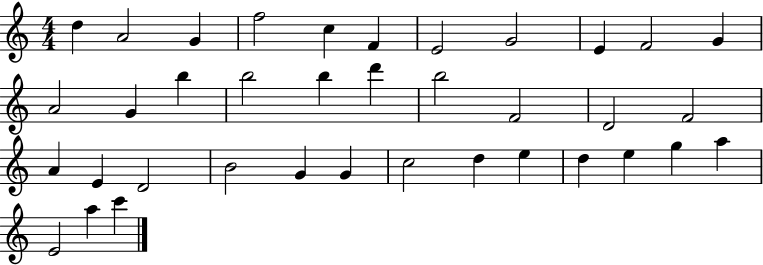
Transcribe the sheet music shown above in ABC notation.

X:1
T:
M:4/4
L:1/8
K:C
d2 A4 G2 | f4 c2 F2 | E4 G4 | E2 F4 G2 |
A4 G2 b2 | b4 b2 d'2 | b4 F4 | D4 F4 |
A2 E2 D4 | B4 G2 G2 | c4 d2 e2 | d2 e2 g2 a2 |
E4 a2 c'2 |]